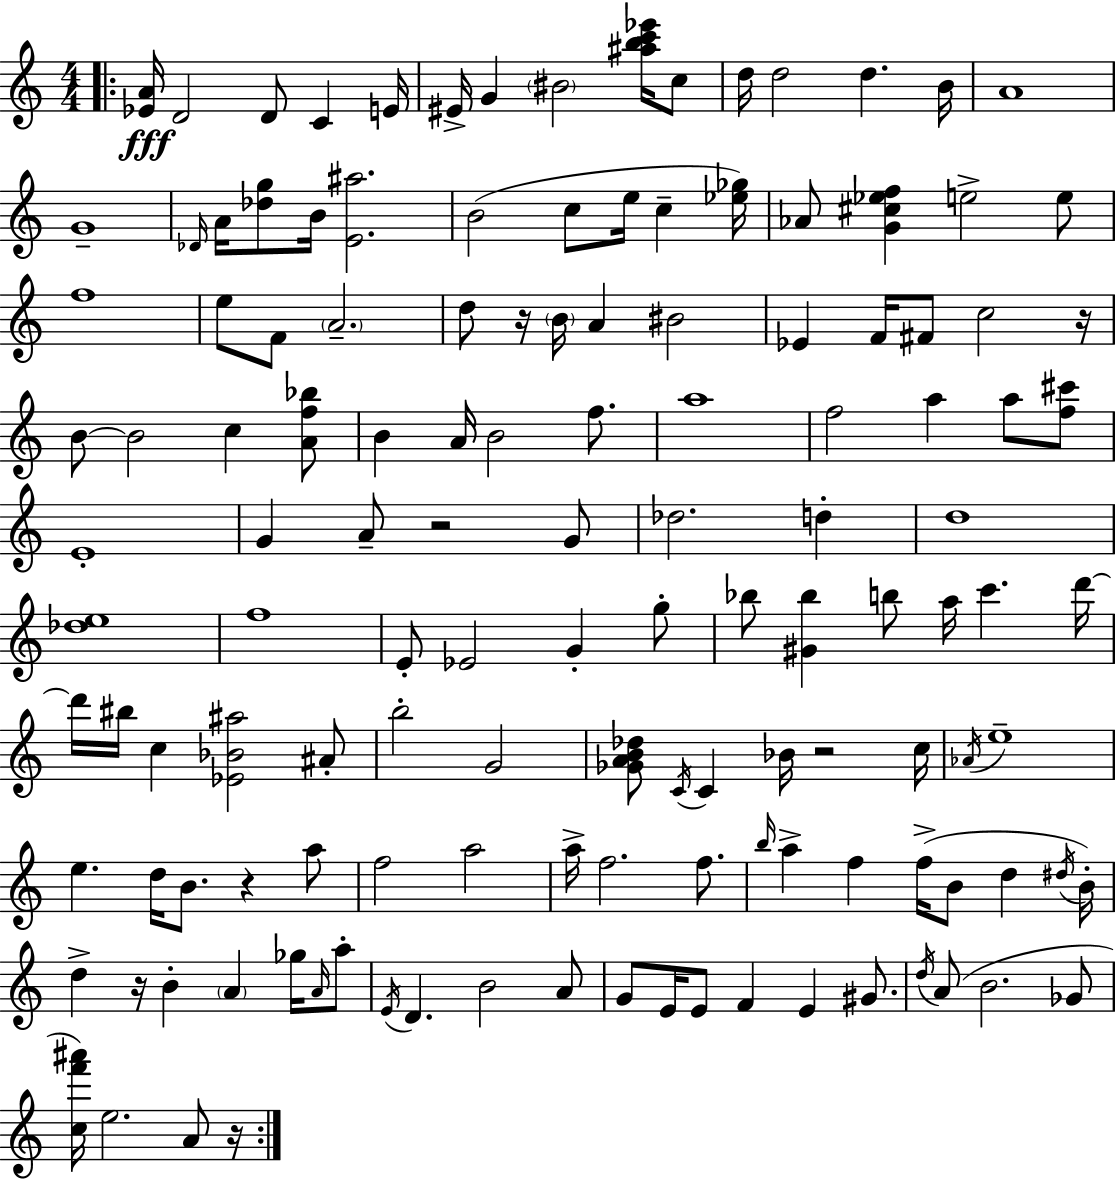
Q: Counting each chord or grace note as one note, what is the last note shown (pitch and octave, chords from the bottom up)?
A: A4